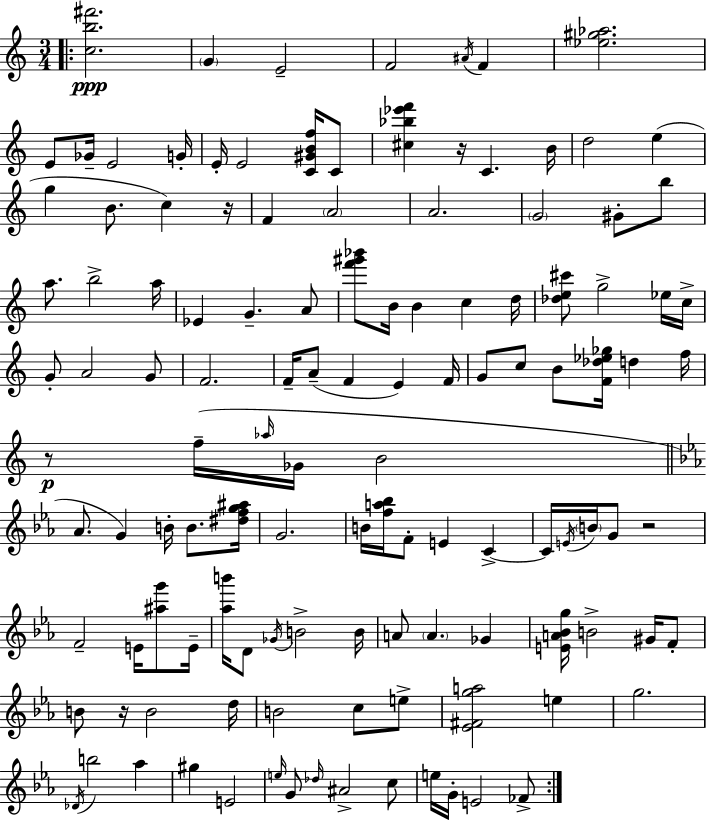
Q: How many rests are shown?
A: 5